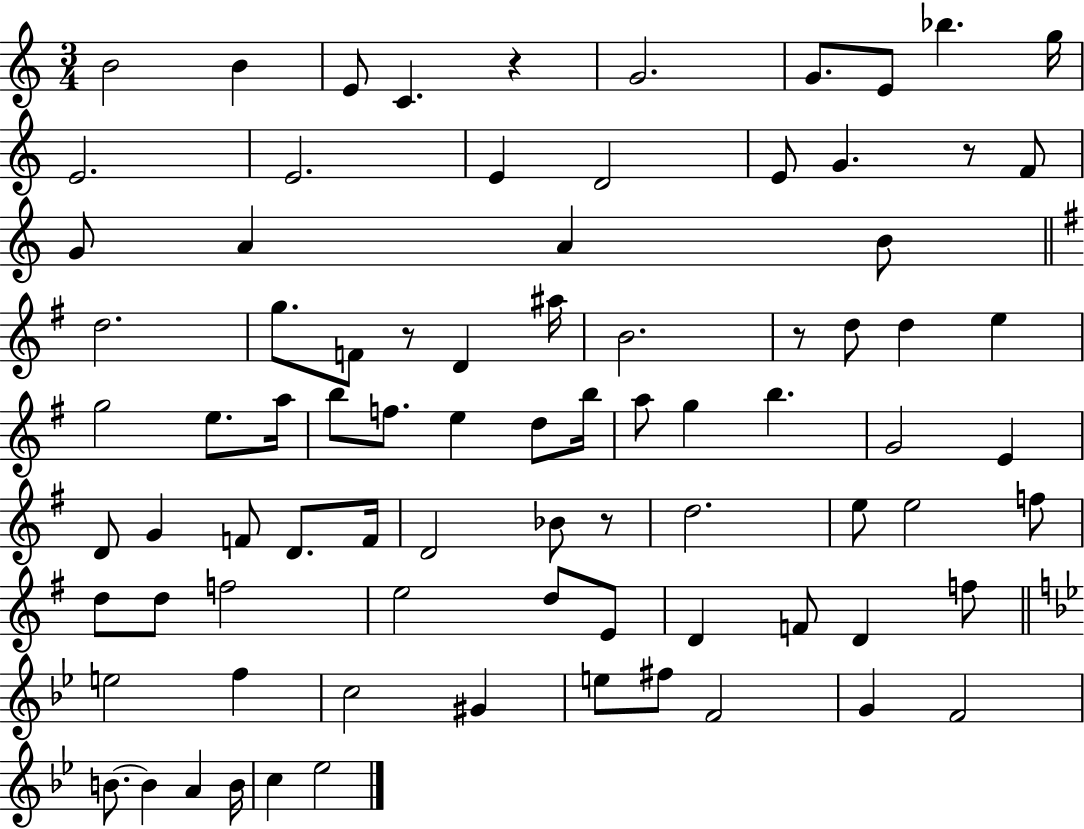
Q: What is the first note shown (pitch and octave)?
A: B4